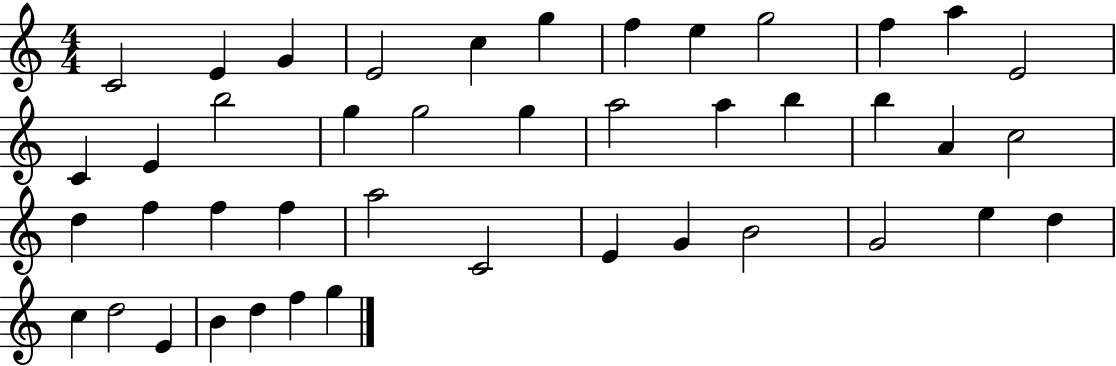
C4/h E4/q G4/q E4/h C5/q G5/q F5/q E5/q G5/h F5/q A5/q E4/h C4/q E4/q B5/h G5/q G5/h G5/q A5/h A5/q B5/q B5/q A4/q C5/h D5/q F5/q F5/q F5/q A5/h C4/h E4/q G4/q B4/h G4/h E5/q D5/q C5/q D5/h E4/q B4/q D5/q F5/q G5/q